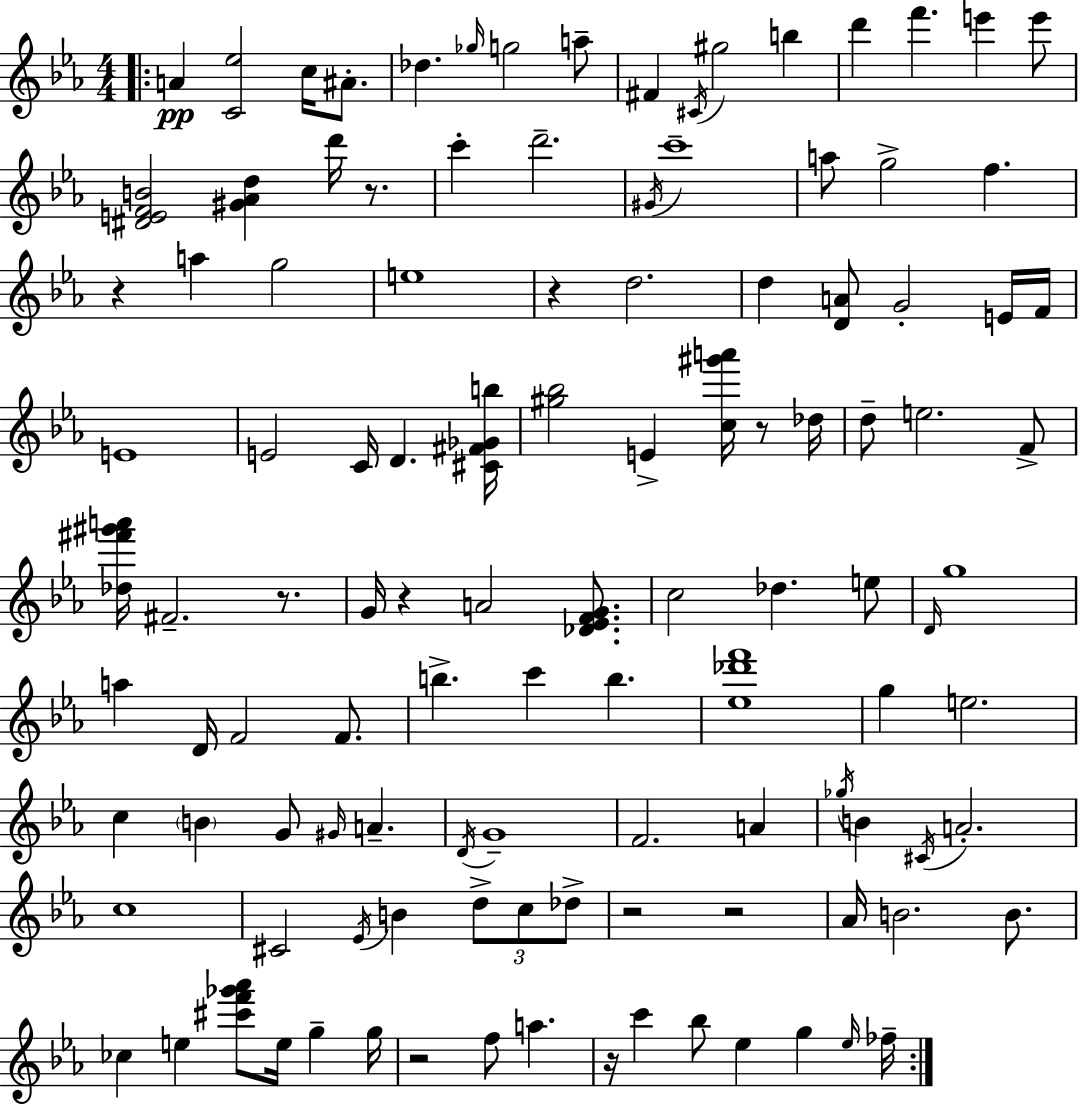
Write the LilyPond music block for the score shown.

{
  \clef treble
  \numericTimeSignature
  \time 4/4
  \key c \minor
  \repeat volta 2 { \bar ".|:" a'4\pp <c' ees''>2 c''16 ais'8.-. | des''4. \grace { ges''16 } g''2 a''8-- | fis'4 \acciaccatura { cis'16 } gis''2 b''4 | d'''4 f'''4. e'''4 e'''8 | \break <dis' e' f' b'>2 <gis' aes' d''>4 d'''16 r8. | c'''4-. d'''2.-- | \acciaccatura { gis'16 } c'''1-- | a''8 g''2-> f''4. | \break r4 a''4 g''2 | e''1 | r4 d''2. | d''4 <d' a'>8 g'2-. e'16 f'16 | \break e'1 | e'2 c'16 d'4. <cis' fis' ges' b''>16 | <gis'' bes''>2 e'4-> <c'' gis''' a'''>16 r8 des''16 | d''8-- e''2. f'8-> | \break <des'' fis''' gis''' a'''>16 fis'2.-- r8. | g'16 r4 a'2 <des' ees' f' g'>8. | c''2 des''4. e''8 | \grace { d'16 } g''1 | \break a''4 d'16 f'2 f'8. | b''4.-> c'''4 b''4. | <ees'' des''' f'''>1 | g''4 e''2. | \break c''4 \parenthesize b'4 g'8 \grace { gis'16 } a'4.-- | \acciaccatura { d'16 } g'1-- | f'2. a'4 | \acciaccatura { ges''16 } b'4 \acciaccatura { cis'16 } a'2.-. | \break c''1 | cis'2 \acciaccatura { ees'16 } b'4 \tuplet 3/2 { d''8-> c''8 des''8-> } | r2 r2 | aes'16 b'2. b'8. | \break ces''4 e''4 <cis''' f''' ges''' aes'''>8 e''16 g''4-- g''16 | r2 f''8 a''4. | r16 c'''4 bes''8 ees''4 g''4 \grace { ees''16 } fes''16-- | }
}